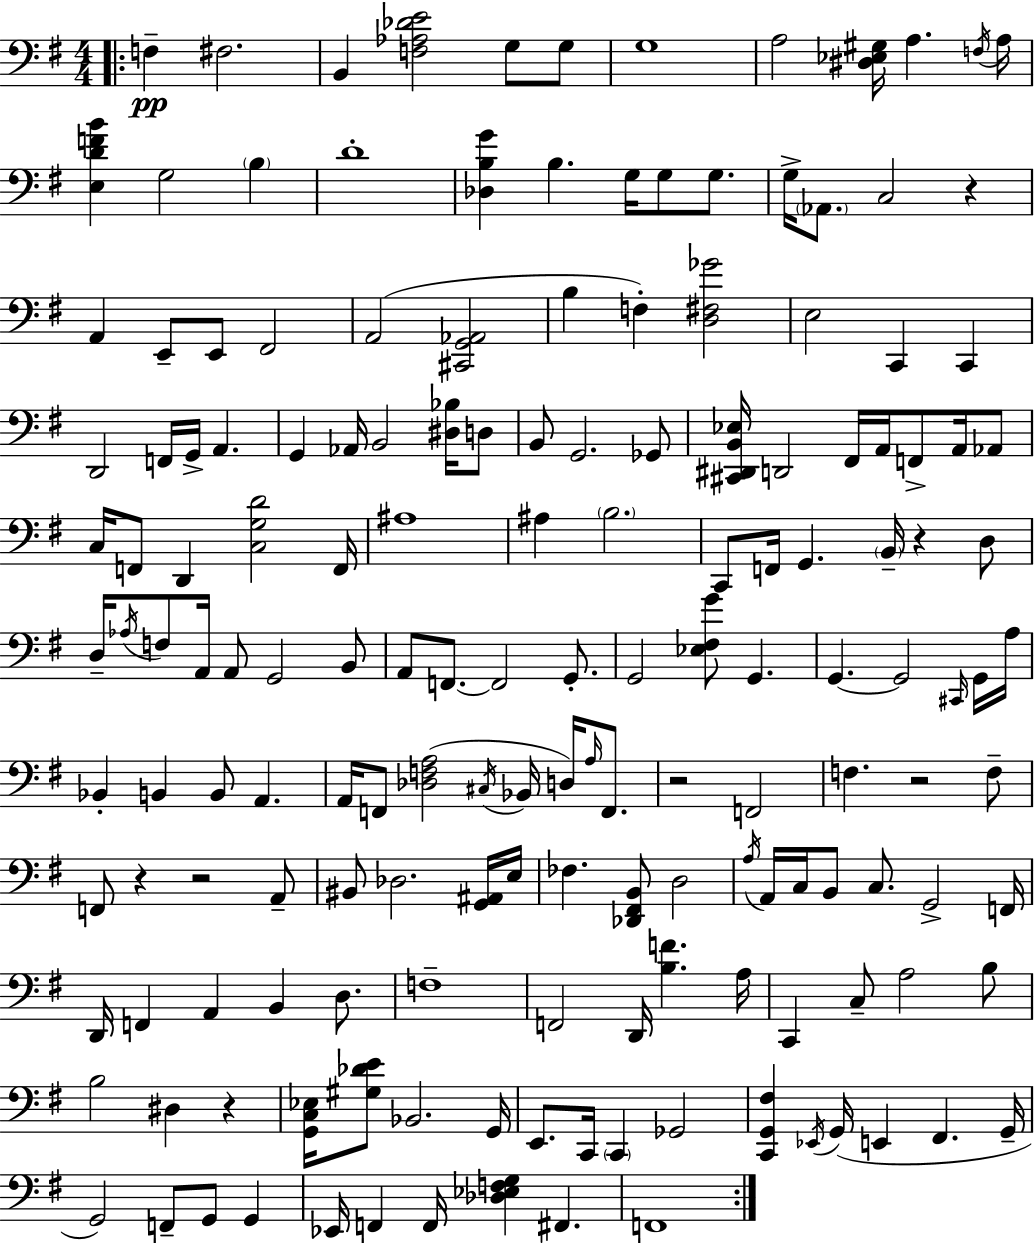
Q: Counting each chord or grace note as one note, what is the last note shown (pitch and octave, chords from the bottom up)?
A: F2